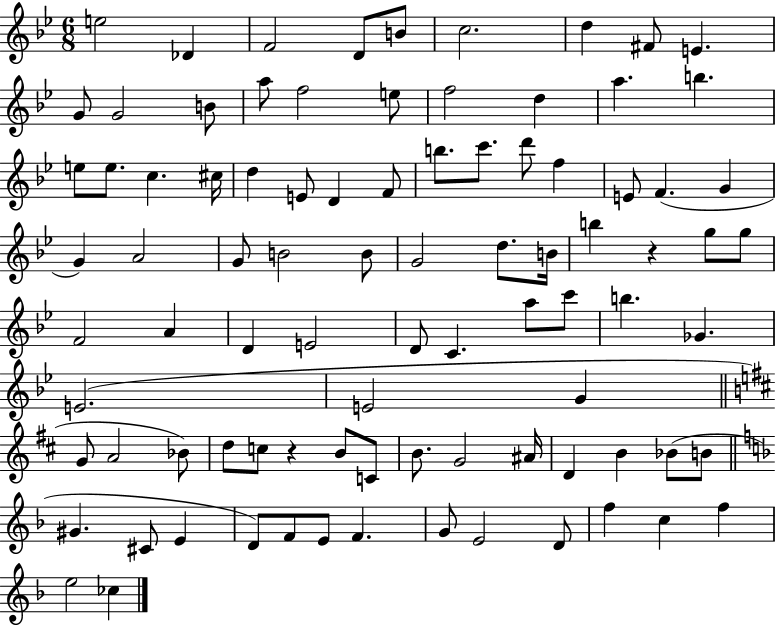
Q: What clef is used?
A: treble